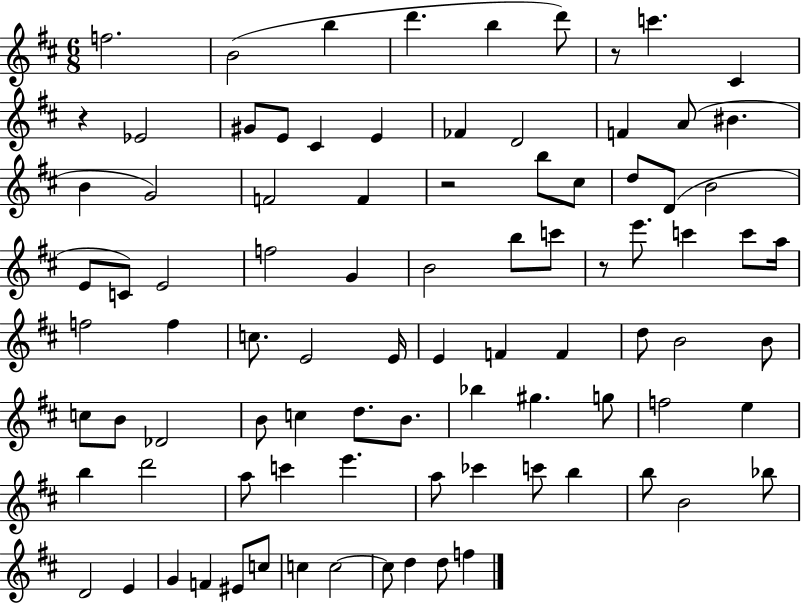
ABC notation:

X:1
T:
M:6/8
L:1/8
K:D
=f6 | (B4 b2 | d'3 b2 d') | z =c'3 ^C2 |
z2 _E4 | ^G E C2 E2 | _F2 D4 | =F2 (A ^B3 |
B2 G4) | =F4 =F2 | z4 b c | d (D B4 |
E =C) E4 | =f4 G2 | B4 b =c' | z e'3/2 =c'2 =c' a/2 |
=f4 =f2 | =c3/2 E4 E/2 | E2 =F2 =F2 | d B4 B |
=c B _D4 | B =c2 d3/2 B3/2 | _b2 ^g3 =g | =f4 e2 |
b2 d'4 | a =c'2 e'3 | a _c'2 =c' b2 | b B4 _b |
D4 E2 | G2 =F2 ^E =c | =c2 =c4- | =c d2 d =f2 |]